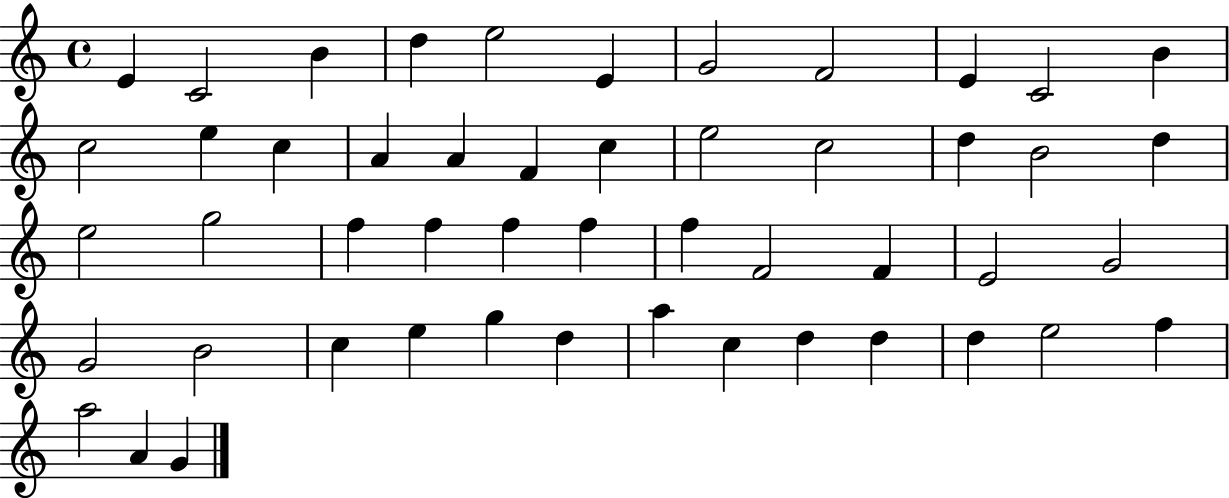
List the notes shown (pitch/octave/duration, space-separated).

E4/q C4/h B4/q D5/q E5/h E4/q G4/h F4/h E4/q C4/h B4/q C5/h E5/q C5/q A4/q A4/q F4/q C5/q E5/h C5/h D5/q B4/h D5/q E5/h G5/h F5/q F5/q F5/q F5/q F5/q F4/h F4/q E4/h G4/h G4/h B4/h C5/q E5/q G5/q D5/q A5/q C5/q D5/q D5/q D5/q E5/h F5/q A5/h A4/q G4/q